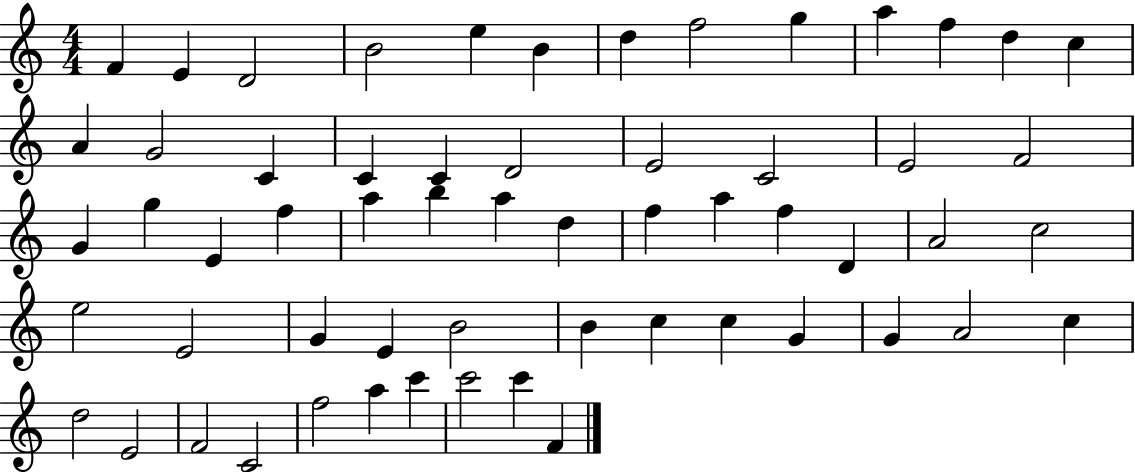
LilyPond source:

{
  \clef treble
  \numericTimeSignature
  \time 4/4
  \key c \major
  f'4 e'4 d'2 | b'2 e''4 b'4 | d''4 f''2 g''4 | a''4 f''4 d''4 c''4 | \break a'4 g'2 c'4 | c'4 c'4 d'2 | e'2 c'2 | e'2 f'2 | \break g'4 g''4 e'4 f''4 | a''4 b''4 a''4 d''4 | f''4 a''4 f''4 d'4 | a'2 c''2 | \break e''2 e'2 | g'4 e'4 b'2 | b'4 c''4 c''4 g'4 | g'4 a'2 c''4 | \break d''2 e'2 | f'2 c'2 | f''2 a''4 c'''4 | c'''2 c'''4 f'4 | \break \bar "|."
}